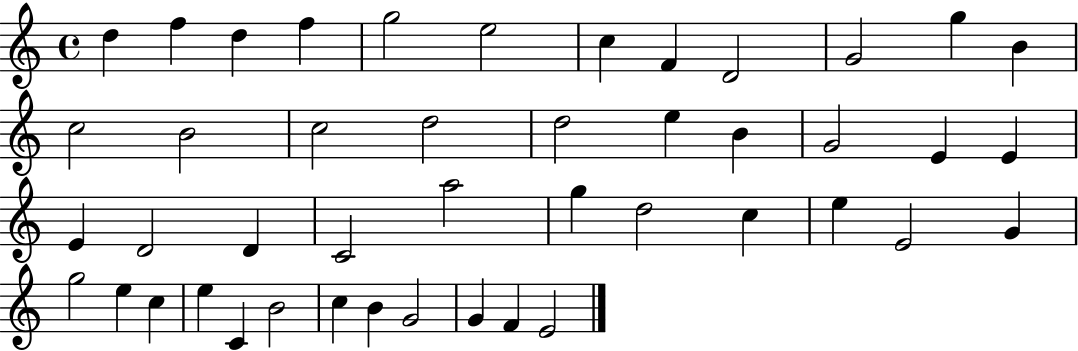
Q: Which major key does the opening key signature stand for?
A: C major